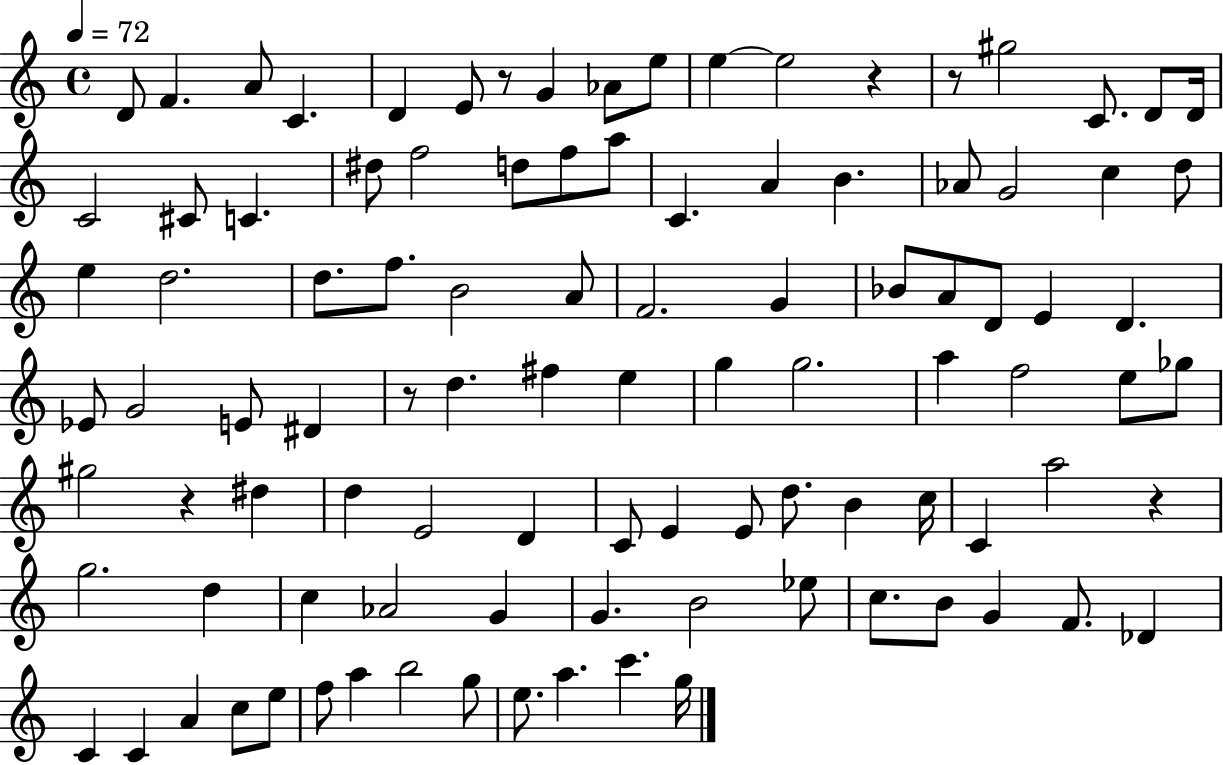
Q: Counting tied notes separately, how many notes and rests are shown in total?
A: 101